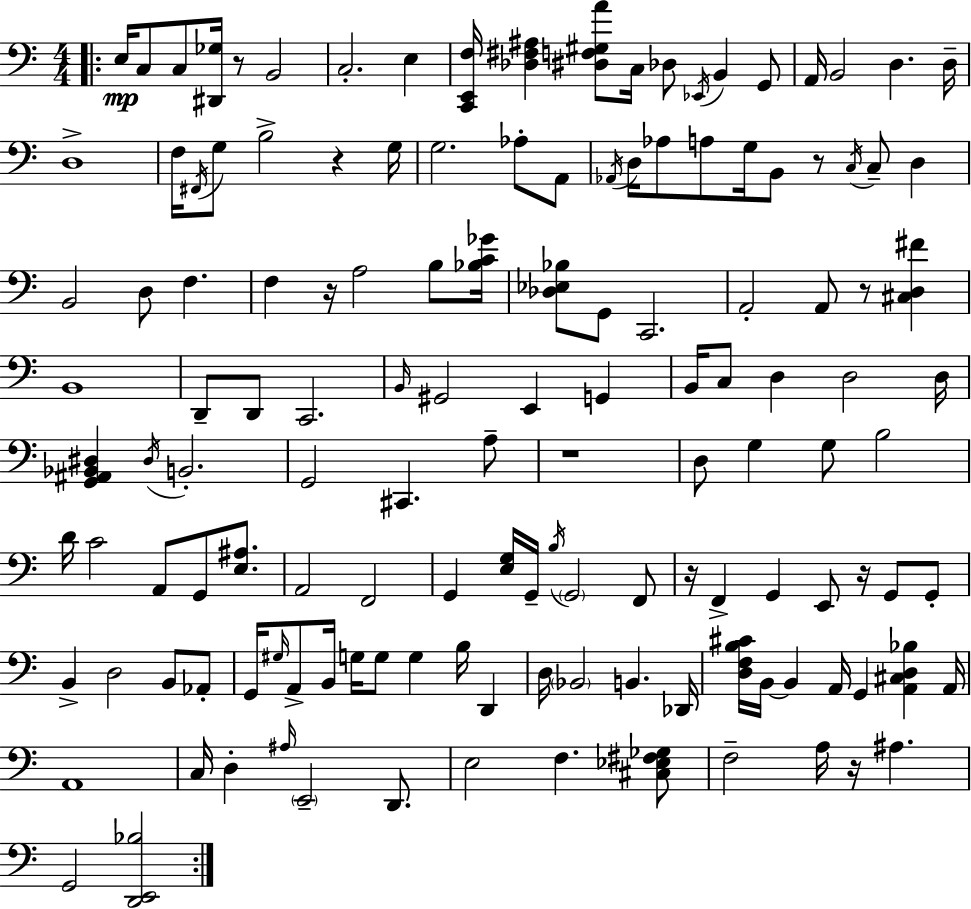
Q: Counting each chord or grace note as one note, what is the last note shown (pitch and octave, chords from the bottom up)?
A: [D2,E2,Bb3]